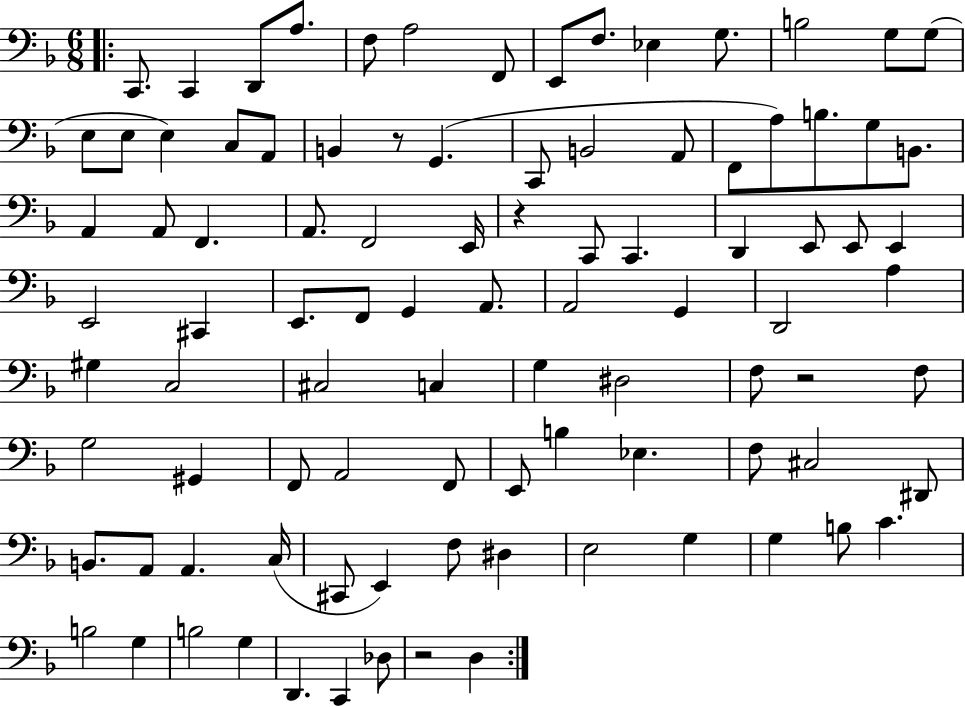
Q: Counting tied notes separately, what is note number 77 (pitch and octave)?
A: F3